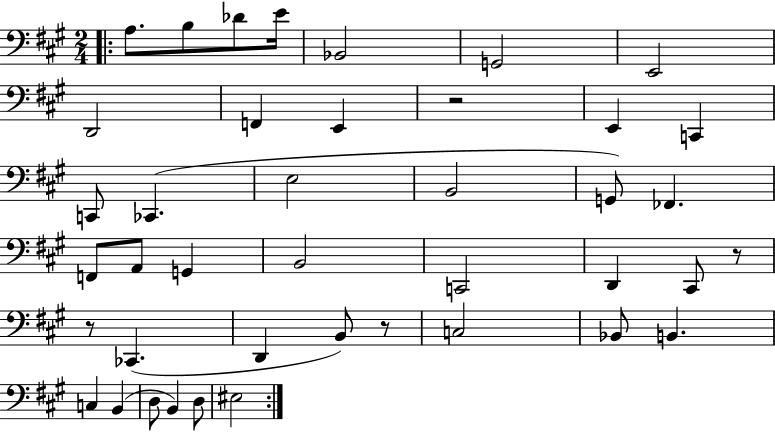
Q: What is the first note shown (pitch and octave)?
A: A3